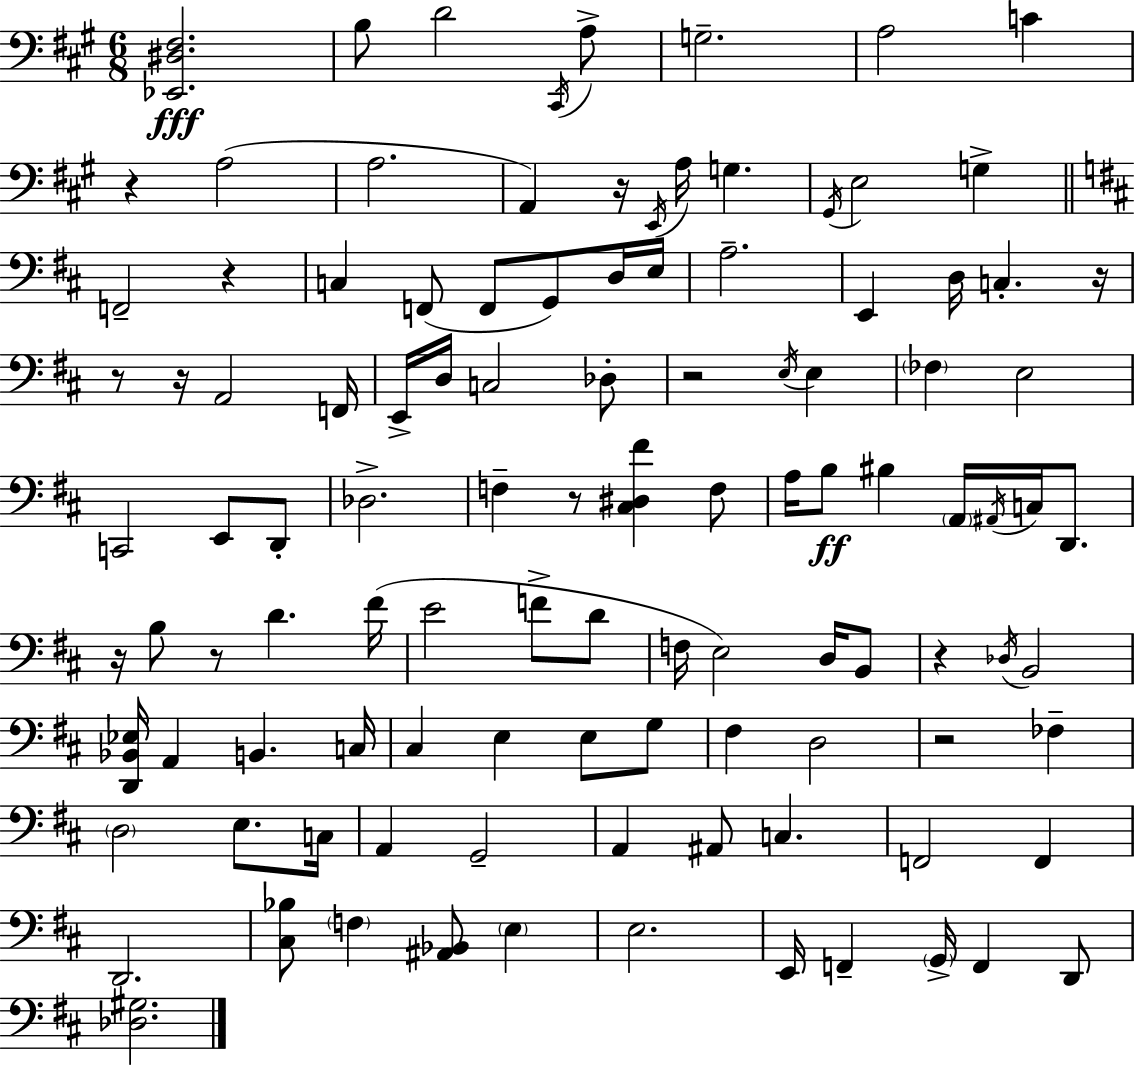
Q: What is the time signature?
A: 6/8